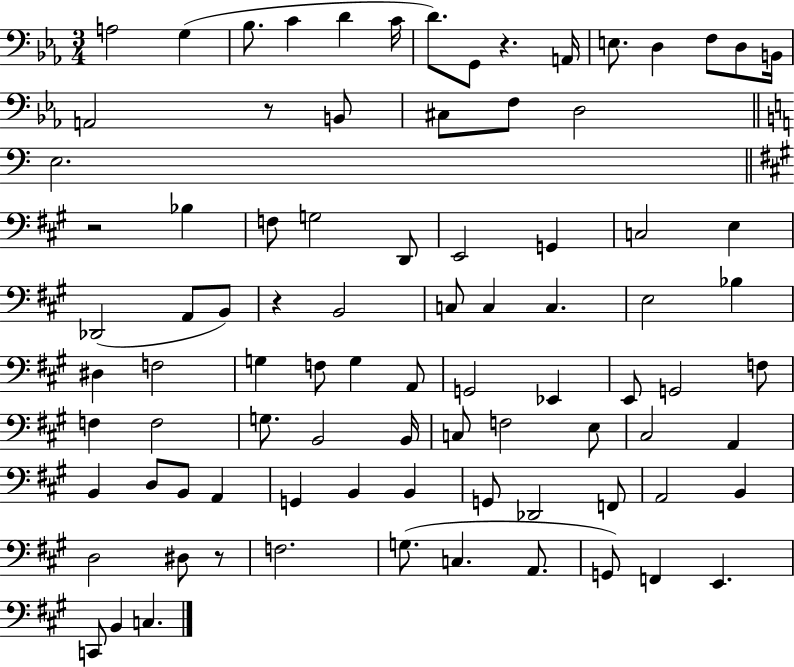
X:1
T:
M:3/4
L:1/8
K:Eb clef=bass
=A,4 (G,2 | B,3/2 C2 D2 C/2 | D3/2) G,, z3 =A,,/2 | =E,3/2 D,2 F, D, =B,,/2 |
=A,,4 z =B,, | ^C, F, D,4 ||
K:Am clef=bass
E,6 ||
K:A clef=bass
z4 _B,2 | =F, =G,4 D,, | E,,4 =G,,2 | =C,4 E,2 |
(_D,,4 A,, B,,) | z2 B,,4 | =C, =C,2 =C,3 | E,4 _B,2 |
^D,2 =F,4 | =G,2 =F, =G,2 A,, | =G,,4 _E,,2 | E,, =G,,4 =F, |
=F,2 =F,4 | =G,3/2 B,,4 B,,/2 | =C, =F,4 E, | C,4 A,,2 |
B,,2 D, B,, A,,2 | =G,,2 B,,2 B,,2 | =G,, _D,,4 =F,, | A,,4 B,,2 |
D,4 ^D, z | =F,6 | (=G,3/2 =C,3 A,,3/2 | =G,,) =F,,2 E,,3 |
=C,, B,,2 =C,3 |]